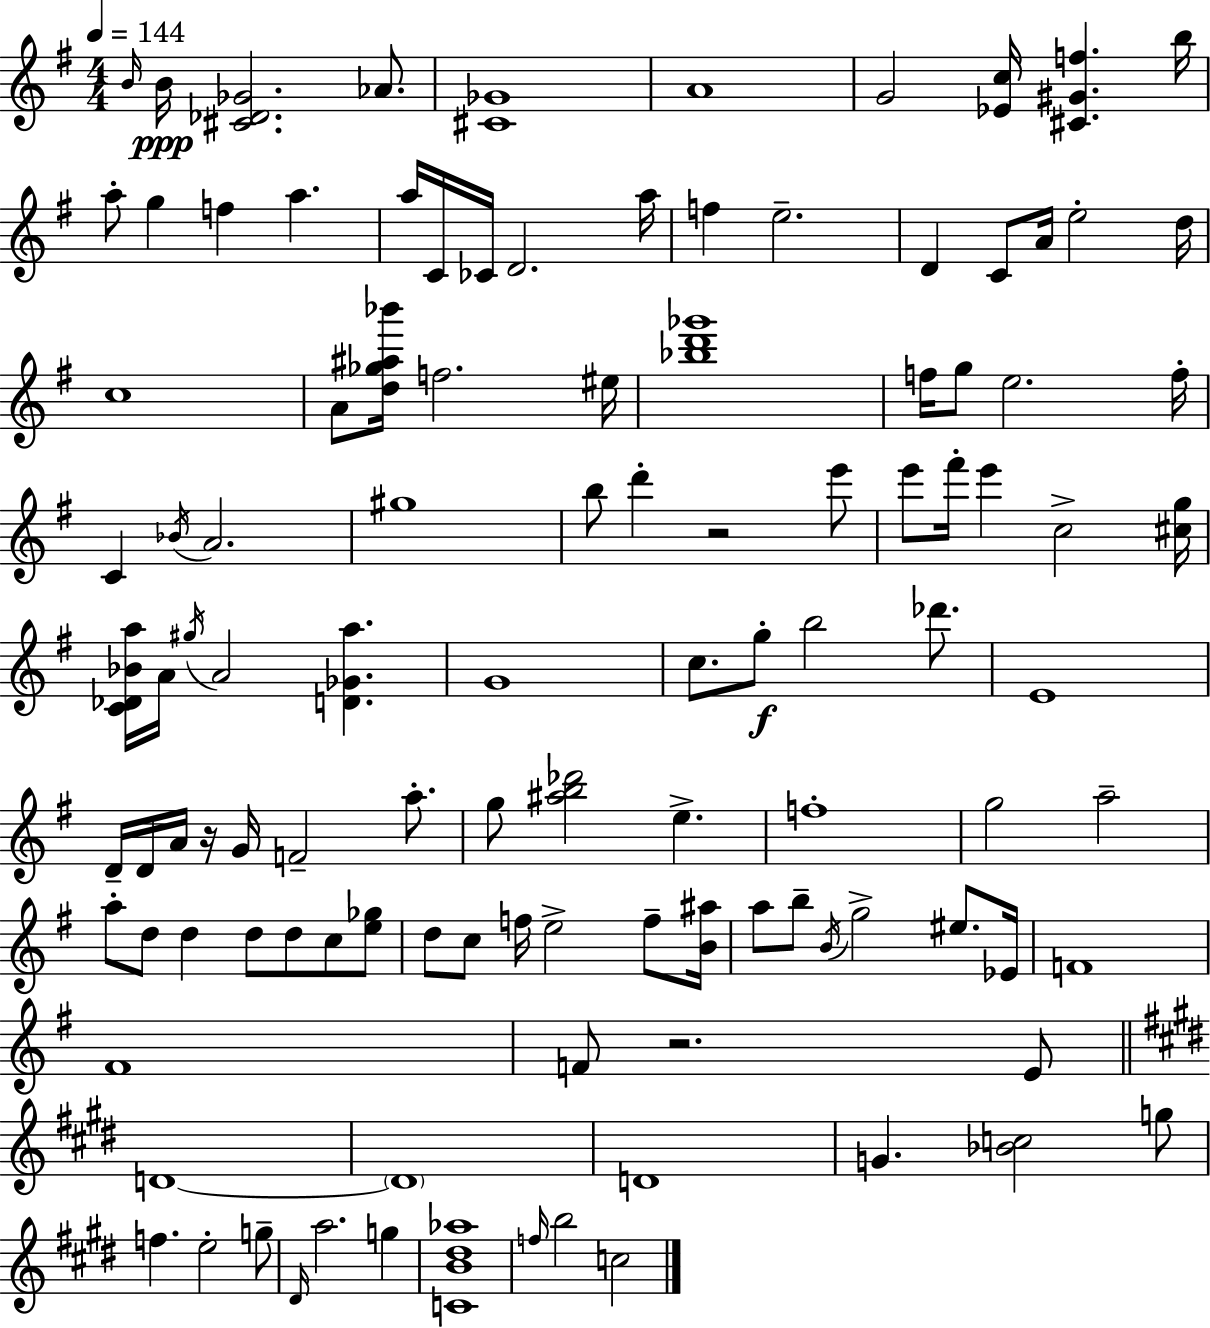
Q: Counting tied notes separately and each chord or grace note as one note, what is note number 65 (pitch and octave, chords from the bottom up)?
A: A5